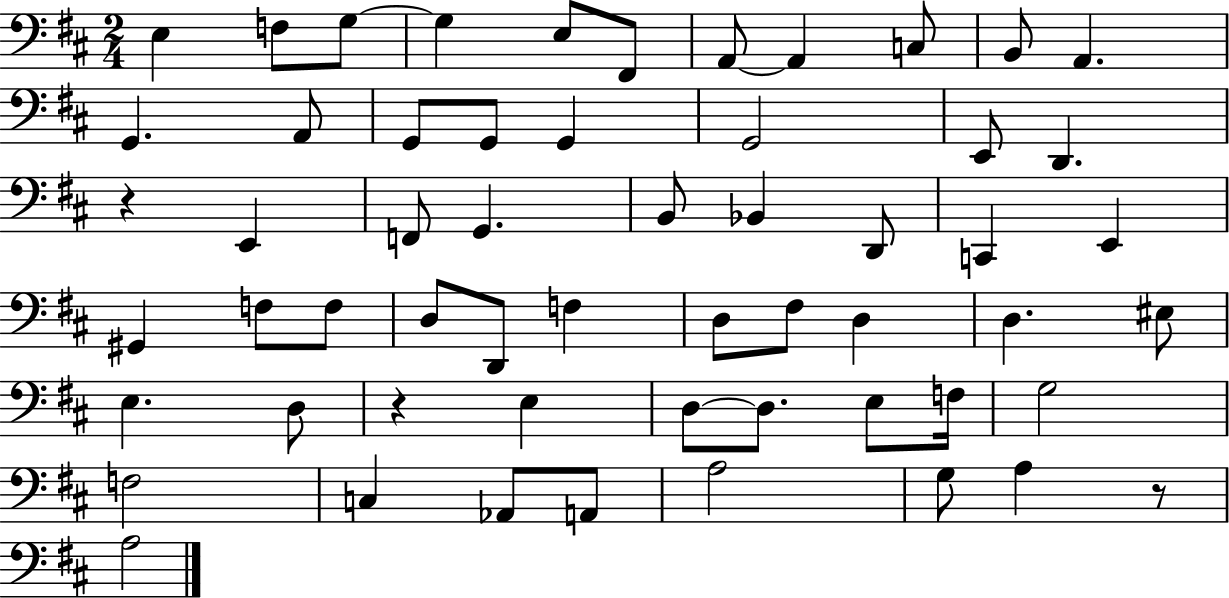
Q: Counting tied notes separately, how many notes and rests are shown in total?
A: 57